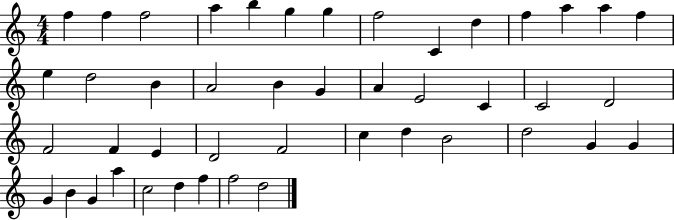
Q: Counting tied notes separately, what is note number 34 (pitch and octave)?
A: D5